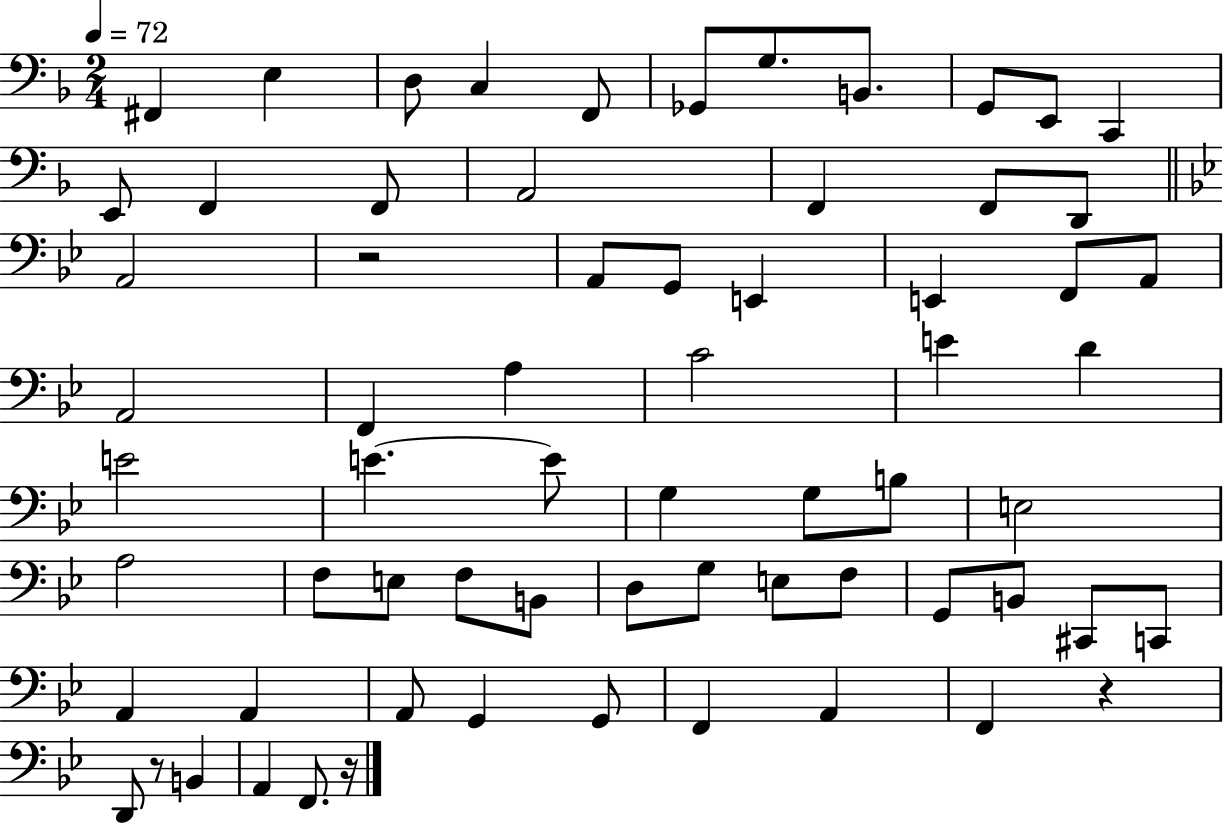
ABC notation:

X:1
T:
M:2/4
L:1/8
Q:1/4=72
K:F clef=bass
^F,,2 E,2 | D, C,2 F,, | _G,, =G,3/2 =B,,3/2 | G,, E,, C,,2 |
E,, F,,2 F,, | A,,4 | F,,2 F,, D,, ||
K:Bb clef=bass
A,,4 | z4 | A,, G,, =E,,2 | =E,,2 F,, A,, |
A,,4 | F,,2 A,2 | C4 | =E2 D2 |
=E4 | =E3- =E | G,2 G, =B, | =E,4 |
A,4 | F, =E, F, =B,, | D, G, =E, F, | G,, =B,, ^C,, =C,, |
A,,2 A,,2 | A,, G,,2 G,, | F,,2 A,,2 | F,,2 z2 |
D,, z =B,,2 | A,,2 F,,3/2 z/2 |]